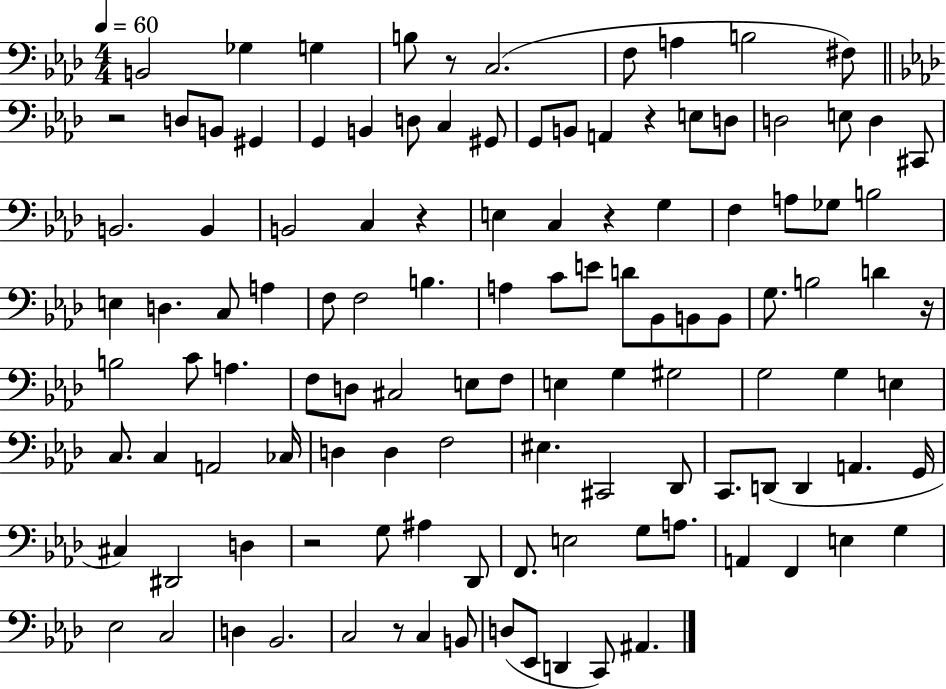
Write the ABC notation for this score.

X:1
T:
M:4/4
L:1/8
Q:1/4=60
K:Ab clef=bass
=B,,4 _G,2 =G,2 | =B, z (C,6 | F, =A,2 =B,4 ^F,) ||
K:Ab clef=bass
z4 =D, =B,, ^G,,2 | G,,2 =B,,2 =D, C,2 ^G,, | G,, =B,, =A,,2 z2 =E, =D, | =D,4 =E, =D,2 ^C,, |
=B,,6 =B,,2 | =B,,4 C,2 z2 | =E,2 C,2 z2 G,2 | F,2 =A, _G, =B,4 |
=E,2 =D,3 C, =A,2 | F, F,4 =B,3 | =A,2 C =E =D B,, =B,, =B,, | G,3/2 =B,4 =D2 z/2 |
=B,4 C =A,3 | F, =D, ^C,4 =E, F, | =E,2 G,2 ^G,4 | G,4 G,2 =E,2 |
C,3/2 C,2 =A,,4 _C,/2 | =D,2 =D,2 F,4 | ^E,3 ^C,,4 D,, | C,,3/2 (=D,, =D,,2 =A,,3 G,,/2 |
^C,2) ^D,,4 =D,2 | z4 G, ^A,2 D,, | F,,3/2 =E,4 G, =A,3/2 | =A,,2 F,,2 =E,2 G,2 |
E,4 C,4 | =D,2 B,,6 | C,4 z C,2 =B,, | (=D, E,, =D,,2 C,,) ^A,,3 |]